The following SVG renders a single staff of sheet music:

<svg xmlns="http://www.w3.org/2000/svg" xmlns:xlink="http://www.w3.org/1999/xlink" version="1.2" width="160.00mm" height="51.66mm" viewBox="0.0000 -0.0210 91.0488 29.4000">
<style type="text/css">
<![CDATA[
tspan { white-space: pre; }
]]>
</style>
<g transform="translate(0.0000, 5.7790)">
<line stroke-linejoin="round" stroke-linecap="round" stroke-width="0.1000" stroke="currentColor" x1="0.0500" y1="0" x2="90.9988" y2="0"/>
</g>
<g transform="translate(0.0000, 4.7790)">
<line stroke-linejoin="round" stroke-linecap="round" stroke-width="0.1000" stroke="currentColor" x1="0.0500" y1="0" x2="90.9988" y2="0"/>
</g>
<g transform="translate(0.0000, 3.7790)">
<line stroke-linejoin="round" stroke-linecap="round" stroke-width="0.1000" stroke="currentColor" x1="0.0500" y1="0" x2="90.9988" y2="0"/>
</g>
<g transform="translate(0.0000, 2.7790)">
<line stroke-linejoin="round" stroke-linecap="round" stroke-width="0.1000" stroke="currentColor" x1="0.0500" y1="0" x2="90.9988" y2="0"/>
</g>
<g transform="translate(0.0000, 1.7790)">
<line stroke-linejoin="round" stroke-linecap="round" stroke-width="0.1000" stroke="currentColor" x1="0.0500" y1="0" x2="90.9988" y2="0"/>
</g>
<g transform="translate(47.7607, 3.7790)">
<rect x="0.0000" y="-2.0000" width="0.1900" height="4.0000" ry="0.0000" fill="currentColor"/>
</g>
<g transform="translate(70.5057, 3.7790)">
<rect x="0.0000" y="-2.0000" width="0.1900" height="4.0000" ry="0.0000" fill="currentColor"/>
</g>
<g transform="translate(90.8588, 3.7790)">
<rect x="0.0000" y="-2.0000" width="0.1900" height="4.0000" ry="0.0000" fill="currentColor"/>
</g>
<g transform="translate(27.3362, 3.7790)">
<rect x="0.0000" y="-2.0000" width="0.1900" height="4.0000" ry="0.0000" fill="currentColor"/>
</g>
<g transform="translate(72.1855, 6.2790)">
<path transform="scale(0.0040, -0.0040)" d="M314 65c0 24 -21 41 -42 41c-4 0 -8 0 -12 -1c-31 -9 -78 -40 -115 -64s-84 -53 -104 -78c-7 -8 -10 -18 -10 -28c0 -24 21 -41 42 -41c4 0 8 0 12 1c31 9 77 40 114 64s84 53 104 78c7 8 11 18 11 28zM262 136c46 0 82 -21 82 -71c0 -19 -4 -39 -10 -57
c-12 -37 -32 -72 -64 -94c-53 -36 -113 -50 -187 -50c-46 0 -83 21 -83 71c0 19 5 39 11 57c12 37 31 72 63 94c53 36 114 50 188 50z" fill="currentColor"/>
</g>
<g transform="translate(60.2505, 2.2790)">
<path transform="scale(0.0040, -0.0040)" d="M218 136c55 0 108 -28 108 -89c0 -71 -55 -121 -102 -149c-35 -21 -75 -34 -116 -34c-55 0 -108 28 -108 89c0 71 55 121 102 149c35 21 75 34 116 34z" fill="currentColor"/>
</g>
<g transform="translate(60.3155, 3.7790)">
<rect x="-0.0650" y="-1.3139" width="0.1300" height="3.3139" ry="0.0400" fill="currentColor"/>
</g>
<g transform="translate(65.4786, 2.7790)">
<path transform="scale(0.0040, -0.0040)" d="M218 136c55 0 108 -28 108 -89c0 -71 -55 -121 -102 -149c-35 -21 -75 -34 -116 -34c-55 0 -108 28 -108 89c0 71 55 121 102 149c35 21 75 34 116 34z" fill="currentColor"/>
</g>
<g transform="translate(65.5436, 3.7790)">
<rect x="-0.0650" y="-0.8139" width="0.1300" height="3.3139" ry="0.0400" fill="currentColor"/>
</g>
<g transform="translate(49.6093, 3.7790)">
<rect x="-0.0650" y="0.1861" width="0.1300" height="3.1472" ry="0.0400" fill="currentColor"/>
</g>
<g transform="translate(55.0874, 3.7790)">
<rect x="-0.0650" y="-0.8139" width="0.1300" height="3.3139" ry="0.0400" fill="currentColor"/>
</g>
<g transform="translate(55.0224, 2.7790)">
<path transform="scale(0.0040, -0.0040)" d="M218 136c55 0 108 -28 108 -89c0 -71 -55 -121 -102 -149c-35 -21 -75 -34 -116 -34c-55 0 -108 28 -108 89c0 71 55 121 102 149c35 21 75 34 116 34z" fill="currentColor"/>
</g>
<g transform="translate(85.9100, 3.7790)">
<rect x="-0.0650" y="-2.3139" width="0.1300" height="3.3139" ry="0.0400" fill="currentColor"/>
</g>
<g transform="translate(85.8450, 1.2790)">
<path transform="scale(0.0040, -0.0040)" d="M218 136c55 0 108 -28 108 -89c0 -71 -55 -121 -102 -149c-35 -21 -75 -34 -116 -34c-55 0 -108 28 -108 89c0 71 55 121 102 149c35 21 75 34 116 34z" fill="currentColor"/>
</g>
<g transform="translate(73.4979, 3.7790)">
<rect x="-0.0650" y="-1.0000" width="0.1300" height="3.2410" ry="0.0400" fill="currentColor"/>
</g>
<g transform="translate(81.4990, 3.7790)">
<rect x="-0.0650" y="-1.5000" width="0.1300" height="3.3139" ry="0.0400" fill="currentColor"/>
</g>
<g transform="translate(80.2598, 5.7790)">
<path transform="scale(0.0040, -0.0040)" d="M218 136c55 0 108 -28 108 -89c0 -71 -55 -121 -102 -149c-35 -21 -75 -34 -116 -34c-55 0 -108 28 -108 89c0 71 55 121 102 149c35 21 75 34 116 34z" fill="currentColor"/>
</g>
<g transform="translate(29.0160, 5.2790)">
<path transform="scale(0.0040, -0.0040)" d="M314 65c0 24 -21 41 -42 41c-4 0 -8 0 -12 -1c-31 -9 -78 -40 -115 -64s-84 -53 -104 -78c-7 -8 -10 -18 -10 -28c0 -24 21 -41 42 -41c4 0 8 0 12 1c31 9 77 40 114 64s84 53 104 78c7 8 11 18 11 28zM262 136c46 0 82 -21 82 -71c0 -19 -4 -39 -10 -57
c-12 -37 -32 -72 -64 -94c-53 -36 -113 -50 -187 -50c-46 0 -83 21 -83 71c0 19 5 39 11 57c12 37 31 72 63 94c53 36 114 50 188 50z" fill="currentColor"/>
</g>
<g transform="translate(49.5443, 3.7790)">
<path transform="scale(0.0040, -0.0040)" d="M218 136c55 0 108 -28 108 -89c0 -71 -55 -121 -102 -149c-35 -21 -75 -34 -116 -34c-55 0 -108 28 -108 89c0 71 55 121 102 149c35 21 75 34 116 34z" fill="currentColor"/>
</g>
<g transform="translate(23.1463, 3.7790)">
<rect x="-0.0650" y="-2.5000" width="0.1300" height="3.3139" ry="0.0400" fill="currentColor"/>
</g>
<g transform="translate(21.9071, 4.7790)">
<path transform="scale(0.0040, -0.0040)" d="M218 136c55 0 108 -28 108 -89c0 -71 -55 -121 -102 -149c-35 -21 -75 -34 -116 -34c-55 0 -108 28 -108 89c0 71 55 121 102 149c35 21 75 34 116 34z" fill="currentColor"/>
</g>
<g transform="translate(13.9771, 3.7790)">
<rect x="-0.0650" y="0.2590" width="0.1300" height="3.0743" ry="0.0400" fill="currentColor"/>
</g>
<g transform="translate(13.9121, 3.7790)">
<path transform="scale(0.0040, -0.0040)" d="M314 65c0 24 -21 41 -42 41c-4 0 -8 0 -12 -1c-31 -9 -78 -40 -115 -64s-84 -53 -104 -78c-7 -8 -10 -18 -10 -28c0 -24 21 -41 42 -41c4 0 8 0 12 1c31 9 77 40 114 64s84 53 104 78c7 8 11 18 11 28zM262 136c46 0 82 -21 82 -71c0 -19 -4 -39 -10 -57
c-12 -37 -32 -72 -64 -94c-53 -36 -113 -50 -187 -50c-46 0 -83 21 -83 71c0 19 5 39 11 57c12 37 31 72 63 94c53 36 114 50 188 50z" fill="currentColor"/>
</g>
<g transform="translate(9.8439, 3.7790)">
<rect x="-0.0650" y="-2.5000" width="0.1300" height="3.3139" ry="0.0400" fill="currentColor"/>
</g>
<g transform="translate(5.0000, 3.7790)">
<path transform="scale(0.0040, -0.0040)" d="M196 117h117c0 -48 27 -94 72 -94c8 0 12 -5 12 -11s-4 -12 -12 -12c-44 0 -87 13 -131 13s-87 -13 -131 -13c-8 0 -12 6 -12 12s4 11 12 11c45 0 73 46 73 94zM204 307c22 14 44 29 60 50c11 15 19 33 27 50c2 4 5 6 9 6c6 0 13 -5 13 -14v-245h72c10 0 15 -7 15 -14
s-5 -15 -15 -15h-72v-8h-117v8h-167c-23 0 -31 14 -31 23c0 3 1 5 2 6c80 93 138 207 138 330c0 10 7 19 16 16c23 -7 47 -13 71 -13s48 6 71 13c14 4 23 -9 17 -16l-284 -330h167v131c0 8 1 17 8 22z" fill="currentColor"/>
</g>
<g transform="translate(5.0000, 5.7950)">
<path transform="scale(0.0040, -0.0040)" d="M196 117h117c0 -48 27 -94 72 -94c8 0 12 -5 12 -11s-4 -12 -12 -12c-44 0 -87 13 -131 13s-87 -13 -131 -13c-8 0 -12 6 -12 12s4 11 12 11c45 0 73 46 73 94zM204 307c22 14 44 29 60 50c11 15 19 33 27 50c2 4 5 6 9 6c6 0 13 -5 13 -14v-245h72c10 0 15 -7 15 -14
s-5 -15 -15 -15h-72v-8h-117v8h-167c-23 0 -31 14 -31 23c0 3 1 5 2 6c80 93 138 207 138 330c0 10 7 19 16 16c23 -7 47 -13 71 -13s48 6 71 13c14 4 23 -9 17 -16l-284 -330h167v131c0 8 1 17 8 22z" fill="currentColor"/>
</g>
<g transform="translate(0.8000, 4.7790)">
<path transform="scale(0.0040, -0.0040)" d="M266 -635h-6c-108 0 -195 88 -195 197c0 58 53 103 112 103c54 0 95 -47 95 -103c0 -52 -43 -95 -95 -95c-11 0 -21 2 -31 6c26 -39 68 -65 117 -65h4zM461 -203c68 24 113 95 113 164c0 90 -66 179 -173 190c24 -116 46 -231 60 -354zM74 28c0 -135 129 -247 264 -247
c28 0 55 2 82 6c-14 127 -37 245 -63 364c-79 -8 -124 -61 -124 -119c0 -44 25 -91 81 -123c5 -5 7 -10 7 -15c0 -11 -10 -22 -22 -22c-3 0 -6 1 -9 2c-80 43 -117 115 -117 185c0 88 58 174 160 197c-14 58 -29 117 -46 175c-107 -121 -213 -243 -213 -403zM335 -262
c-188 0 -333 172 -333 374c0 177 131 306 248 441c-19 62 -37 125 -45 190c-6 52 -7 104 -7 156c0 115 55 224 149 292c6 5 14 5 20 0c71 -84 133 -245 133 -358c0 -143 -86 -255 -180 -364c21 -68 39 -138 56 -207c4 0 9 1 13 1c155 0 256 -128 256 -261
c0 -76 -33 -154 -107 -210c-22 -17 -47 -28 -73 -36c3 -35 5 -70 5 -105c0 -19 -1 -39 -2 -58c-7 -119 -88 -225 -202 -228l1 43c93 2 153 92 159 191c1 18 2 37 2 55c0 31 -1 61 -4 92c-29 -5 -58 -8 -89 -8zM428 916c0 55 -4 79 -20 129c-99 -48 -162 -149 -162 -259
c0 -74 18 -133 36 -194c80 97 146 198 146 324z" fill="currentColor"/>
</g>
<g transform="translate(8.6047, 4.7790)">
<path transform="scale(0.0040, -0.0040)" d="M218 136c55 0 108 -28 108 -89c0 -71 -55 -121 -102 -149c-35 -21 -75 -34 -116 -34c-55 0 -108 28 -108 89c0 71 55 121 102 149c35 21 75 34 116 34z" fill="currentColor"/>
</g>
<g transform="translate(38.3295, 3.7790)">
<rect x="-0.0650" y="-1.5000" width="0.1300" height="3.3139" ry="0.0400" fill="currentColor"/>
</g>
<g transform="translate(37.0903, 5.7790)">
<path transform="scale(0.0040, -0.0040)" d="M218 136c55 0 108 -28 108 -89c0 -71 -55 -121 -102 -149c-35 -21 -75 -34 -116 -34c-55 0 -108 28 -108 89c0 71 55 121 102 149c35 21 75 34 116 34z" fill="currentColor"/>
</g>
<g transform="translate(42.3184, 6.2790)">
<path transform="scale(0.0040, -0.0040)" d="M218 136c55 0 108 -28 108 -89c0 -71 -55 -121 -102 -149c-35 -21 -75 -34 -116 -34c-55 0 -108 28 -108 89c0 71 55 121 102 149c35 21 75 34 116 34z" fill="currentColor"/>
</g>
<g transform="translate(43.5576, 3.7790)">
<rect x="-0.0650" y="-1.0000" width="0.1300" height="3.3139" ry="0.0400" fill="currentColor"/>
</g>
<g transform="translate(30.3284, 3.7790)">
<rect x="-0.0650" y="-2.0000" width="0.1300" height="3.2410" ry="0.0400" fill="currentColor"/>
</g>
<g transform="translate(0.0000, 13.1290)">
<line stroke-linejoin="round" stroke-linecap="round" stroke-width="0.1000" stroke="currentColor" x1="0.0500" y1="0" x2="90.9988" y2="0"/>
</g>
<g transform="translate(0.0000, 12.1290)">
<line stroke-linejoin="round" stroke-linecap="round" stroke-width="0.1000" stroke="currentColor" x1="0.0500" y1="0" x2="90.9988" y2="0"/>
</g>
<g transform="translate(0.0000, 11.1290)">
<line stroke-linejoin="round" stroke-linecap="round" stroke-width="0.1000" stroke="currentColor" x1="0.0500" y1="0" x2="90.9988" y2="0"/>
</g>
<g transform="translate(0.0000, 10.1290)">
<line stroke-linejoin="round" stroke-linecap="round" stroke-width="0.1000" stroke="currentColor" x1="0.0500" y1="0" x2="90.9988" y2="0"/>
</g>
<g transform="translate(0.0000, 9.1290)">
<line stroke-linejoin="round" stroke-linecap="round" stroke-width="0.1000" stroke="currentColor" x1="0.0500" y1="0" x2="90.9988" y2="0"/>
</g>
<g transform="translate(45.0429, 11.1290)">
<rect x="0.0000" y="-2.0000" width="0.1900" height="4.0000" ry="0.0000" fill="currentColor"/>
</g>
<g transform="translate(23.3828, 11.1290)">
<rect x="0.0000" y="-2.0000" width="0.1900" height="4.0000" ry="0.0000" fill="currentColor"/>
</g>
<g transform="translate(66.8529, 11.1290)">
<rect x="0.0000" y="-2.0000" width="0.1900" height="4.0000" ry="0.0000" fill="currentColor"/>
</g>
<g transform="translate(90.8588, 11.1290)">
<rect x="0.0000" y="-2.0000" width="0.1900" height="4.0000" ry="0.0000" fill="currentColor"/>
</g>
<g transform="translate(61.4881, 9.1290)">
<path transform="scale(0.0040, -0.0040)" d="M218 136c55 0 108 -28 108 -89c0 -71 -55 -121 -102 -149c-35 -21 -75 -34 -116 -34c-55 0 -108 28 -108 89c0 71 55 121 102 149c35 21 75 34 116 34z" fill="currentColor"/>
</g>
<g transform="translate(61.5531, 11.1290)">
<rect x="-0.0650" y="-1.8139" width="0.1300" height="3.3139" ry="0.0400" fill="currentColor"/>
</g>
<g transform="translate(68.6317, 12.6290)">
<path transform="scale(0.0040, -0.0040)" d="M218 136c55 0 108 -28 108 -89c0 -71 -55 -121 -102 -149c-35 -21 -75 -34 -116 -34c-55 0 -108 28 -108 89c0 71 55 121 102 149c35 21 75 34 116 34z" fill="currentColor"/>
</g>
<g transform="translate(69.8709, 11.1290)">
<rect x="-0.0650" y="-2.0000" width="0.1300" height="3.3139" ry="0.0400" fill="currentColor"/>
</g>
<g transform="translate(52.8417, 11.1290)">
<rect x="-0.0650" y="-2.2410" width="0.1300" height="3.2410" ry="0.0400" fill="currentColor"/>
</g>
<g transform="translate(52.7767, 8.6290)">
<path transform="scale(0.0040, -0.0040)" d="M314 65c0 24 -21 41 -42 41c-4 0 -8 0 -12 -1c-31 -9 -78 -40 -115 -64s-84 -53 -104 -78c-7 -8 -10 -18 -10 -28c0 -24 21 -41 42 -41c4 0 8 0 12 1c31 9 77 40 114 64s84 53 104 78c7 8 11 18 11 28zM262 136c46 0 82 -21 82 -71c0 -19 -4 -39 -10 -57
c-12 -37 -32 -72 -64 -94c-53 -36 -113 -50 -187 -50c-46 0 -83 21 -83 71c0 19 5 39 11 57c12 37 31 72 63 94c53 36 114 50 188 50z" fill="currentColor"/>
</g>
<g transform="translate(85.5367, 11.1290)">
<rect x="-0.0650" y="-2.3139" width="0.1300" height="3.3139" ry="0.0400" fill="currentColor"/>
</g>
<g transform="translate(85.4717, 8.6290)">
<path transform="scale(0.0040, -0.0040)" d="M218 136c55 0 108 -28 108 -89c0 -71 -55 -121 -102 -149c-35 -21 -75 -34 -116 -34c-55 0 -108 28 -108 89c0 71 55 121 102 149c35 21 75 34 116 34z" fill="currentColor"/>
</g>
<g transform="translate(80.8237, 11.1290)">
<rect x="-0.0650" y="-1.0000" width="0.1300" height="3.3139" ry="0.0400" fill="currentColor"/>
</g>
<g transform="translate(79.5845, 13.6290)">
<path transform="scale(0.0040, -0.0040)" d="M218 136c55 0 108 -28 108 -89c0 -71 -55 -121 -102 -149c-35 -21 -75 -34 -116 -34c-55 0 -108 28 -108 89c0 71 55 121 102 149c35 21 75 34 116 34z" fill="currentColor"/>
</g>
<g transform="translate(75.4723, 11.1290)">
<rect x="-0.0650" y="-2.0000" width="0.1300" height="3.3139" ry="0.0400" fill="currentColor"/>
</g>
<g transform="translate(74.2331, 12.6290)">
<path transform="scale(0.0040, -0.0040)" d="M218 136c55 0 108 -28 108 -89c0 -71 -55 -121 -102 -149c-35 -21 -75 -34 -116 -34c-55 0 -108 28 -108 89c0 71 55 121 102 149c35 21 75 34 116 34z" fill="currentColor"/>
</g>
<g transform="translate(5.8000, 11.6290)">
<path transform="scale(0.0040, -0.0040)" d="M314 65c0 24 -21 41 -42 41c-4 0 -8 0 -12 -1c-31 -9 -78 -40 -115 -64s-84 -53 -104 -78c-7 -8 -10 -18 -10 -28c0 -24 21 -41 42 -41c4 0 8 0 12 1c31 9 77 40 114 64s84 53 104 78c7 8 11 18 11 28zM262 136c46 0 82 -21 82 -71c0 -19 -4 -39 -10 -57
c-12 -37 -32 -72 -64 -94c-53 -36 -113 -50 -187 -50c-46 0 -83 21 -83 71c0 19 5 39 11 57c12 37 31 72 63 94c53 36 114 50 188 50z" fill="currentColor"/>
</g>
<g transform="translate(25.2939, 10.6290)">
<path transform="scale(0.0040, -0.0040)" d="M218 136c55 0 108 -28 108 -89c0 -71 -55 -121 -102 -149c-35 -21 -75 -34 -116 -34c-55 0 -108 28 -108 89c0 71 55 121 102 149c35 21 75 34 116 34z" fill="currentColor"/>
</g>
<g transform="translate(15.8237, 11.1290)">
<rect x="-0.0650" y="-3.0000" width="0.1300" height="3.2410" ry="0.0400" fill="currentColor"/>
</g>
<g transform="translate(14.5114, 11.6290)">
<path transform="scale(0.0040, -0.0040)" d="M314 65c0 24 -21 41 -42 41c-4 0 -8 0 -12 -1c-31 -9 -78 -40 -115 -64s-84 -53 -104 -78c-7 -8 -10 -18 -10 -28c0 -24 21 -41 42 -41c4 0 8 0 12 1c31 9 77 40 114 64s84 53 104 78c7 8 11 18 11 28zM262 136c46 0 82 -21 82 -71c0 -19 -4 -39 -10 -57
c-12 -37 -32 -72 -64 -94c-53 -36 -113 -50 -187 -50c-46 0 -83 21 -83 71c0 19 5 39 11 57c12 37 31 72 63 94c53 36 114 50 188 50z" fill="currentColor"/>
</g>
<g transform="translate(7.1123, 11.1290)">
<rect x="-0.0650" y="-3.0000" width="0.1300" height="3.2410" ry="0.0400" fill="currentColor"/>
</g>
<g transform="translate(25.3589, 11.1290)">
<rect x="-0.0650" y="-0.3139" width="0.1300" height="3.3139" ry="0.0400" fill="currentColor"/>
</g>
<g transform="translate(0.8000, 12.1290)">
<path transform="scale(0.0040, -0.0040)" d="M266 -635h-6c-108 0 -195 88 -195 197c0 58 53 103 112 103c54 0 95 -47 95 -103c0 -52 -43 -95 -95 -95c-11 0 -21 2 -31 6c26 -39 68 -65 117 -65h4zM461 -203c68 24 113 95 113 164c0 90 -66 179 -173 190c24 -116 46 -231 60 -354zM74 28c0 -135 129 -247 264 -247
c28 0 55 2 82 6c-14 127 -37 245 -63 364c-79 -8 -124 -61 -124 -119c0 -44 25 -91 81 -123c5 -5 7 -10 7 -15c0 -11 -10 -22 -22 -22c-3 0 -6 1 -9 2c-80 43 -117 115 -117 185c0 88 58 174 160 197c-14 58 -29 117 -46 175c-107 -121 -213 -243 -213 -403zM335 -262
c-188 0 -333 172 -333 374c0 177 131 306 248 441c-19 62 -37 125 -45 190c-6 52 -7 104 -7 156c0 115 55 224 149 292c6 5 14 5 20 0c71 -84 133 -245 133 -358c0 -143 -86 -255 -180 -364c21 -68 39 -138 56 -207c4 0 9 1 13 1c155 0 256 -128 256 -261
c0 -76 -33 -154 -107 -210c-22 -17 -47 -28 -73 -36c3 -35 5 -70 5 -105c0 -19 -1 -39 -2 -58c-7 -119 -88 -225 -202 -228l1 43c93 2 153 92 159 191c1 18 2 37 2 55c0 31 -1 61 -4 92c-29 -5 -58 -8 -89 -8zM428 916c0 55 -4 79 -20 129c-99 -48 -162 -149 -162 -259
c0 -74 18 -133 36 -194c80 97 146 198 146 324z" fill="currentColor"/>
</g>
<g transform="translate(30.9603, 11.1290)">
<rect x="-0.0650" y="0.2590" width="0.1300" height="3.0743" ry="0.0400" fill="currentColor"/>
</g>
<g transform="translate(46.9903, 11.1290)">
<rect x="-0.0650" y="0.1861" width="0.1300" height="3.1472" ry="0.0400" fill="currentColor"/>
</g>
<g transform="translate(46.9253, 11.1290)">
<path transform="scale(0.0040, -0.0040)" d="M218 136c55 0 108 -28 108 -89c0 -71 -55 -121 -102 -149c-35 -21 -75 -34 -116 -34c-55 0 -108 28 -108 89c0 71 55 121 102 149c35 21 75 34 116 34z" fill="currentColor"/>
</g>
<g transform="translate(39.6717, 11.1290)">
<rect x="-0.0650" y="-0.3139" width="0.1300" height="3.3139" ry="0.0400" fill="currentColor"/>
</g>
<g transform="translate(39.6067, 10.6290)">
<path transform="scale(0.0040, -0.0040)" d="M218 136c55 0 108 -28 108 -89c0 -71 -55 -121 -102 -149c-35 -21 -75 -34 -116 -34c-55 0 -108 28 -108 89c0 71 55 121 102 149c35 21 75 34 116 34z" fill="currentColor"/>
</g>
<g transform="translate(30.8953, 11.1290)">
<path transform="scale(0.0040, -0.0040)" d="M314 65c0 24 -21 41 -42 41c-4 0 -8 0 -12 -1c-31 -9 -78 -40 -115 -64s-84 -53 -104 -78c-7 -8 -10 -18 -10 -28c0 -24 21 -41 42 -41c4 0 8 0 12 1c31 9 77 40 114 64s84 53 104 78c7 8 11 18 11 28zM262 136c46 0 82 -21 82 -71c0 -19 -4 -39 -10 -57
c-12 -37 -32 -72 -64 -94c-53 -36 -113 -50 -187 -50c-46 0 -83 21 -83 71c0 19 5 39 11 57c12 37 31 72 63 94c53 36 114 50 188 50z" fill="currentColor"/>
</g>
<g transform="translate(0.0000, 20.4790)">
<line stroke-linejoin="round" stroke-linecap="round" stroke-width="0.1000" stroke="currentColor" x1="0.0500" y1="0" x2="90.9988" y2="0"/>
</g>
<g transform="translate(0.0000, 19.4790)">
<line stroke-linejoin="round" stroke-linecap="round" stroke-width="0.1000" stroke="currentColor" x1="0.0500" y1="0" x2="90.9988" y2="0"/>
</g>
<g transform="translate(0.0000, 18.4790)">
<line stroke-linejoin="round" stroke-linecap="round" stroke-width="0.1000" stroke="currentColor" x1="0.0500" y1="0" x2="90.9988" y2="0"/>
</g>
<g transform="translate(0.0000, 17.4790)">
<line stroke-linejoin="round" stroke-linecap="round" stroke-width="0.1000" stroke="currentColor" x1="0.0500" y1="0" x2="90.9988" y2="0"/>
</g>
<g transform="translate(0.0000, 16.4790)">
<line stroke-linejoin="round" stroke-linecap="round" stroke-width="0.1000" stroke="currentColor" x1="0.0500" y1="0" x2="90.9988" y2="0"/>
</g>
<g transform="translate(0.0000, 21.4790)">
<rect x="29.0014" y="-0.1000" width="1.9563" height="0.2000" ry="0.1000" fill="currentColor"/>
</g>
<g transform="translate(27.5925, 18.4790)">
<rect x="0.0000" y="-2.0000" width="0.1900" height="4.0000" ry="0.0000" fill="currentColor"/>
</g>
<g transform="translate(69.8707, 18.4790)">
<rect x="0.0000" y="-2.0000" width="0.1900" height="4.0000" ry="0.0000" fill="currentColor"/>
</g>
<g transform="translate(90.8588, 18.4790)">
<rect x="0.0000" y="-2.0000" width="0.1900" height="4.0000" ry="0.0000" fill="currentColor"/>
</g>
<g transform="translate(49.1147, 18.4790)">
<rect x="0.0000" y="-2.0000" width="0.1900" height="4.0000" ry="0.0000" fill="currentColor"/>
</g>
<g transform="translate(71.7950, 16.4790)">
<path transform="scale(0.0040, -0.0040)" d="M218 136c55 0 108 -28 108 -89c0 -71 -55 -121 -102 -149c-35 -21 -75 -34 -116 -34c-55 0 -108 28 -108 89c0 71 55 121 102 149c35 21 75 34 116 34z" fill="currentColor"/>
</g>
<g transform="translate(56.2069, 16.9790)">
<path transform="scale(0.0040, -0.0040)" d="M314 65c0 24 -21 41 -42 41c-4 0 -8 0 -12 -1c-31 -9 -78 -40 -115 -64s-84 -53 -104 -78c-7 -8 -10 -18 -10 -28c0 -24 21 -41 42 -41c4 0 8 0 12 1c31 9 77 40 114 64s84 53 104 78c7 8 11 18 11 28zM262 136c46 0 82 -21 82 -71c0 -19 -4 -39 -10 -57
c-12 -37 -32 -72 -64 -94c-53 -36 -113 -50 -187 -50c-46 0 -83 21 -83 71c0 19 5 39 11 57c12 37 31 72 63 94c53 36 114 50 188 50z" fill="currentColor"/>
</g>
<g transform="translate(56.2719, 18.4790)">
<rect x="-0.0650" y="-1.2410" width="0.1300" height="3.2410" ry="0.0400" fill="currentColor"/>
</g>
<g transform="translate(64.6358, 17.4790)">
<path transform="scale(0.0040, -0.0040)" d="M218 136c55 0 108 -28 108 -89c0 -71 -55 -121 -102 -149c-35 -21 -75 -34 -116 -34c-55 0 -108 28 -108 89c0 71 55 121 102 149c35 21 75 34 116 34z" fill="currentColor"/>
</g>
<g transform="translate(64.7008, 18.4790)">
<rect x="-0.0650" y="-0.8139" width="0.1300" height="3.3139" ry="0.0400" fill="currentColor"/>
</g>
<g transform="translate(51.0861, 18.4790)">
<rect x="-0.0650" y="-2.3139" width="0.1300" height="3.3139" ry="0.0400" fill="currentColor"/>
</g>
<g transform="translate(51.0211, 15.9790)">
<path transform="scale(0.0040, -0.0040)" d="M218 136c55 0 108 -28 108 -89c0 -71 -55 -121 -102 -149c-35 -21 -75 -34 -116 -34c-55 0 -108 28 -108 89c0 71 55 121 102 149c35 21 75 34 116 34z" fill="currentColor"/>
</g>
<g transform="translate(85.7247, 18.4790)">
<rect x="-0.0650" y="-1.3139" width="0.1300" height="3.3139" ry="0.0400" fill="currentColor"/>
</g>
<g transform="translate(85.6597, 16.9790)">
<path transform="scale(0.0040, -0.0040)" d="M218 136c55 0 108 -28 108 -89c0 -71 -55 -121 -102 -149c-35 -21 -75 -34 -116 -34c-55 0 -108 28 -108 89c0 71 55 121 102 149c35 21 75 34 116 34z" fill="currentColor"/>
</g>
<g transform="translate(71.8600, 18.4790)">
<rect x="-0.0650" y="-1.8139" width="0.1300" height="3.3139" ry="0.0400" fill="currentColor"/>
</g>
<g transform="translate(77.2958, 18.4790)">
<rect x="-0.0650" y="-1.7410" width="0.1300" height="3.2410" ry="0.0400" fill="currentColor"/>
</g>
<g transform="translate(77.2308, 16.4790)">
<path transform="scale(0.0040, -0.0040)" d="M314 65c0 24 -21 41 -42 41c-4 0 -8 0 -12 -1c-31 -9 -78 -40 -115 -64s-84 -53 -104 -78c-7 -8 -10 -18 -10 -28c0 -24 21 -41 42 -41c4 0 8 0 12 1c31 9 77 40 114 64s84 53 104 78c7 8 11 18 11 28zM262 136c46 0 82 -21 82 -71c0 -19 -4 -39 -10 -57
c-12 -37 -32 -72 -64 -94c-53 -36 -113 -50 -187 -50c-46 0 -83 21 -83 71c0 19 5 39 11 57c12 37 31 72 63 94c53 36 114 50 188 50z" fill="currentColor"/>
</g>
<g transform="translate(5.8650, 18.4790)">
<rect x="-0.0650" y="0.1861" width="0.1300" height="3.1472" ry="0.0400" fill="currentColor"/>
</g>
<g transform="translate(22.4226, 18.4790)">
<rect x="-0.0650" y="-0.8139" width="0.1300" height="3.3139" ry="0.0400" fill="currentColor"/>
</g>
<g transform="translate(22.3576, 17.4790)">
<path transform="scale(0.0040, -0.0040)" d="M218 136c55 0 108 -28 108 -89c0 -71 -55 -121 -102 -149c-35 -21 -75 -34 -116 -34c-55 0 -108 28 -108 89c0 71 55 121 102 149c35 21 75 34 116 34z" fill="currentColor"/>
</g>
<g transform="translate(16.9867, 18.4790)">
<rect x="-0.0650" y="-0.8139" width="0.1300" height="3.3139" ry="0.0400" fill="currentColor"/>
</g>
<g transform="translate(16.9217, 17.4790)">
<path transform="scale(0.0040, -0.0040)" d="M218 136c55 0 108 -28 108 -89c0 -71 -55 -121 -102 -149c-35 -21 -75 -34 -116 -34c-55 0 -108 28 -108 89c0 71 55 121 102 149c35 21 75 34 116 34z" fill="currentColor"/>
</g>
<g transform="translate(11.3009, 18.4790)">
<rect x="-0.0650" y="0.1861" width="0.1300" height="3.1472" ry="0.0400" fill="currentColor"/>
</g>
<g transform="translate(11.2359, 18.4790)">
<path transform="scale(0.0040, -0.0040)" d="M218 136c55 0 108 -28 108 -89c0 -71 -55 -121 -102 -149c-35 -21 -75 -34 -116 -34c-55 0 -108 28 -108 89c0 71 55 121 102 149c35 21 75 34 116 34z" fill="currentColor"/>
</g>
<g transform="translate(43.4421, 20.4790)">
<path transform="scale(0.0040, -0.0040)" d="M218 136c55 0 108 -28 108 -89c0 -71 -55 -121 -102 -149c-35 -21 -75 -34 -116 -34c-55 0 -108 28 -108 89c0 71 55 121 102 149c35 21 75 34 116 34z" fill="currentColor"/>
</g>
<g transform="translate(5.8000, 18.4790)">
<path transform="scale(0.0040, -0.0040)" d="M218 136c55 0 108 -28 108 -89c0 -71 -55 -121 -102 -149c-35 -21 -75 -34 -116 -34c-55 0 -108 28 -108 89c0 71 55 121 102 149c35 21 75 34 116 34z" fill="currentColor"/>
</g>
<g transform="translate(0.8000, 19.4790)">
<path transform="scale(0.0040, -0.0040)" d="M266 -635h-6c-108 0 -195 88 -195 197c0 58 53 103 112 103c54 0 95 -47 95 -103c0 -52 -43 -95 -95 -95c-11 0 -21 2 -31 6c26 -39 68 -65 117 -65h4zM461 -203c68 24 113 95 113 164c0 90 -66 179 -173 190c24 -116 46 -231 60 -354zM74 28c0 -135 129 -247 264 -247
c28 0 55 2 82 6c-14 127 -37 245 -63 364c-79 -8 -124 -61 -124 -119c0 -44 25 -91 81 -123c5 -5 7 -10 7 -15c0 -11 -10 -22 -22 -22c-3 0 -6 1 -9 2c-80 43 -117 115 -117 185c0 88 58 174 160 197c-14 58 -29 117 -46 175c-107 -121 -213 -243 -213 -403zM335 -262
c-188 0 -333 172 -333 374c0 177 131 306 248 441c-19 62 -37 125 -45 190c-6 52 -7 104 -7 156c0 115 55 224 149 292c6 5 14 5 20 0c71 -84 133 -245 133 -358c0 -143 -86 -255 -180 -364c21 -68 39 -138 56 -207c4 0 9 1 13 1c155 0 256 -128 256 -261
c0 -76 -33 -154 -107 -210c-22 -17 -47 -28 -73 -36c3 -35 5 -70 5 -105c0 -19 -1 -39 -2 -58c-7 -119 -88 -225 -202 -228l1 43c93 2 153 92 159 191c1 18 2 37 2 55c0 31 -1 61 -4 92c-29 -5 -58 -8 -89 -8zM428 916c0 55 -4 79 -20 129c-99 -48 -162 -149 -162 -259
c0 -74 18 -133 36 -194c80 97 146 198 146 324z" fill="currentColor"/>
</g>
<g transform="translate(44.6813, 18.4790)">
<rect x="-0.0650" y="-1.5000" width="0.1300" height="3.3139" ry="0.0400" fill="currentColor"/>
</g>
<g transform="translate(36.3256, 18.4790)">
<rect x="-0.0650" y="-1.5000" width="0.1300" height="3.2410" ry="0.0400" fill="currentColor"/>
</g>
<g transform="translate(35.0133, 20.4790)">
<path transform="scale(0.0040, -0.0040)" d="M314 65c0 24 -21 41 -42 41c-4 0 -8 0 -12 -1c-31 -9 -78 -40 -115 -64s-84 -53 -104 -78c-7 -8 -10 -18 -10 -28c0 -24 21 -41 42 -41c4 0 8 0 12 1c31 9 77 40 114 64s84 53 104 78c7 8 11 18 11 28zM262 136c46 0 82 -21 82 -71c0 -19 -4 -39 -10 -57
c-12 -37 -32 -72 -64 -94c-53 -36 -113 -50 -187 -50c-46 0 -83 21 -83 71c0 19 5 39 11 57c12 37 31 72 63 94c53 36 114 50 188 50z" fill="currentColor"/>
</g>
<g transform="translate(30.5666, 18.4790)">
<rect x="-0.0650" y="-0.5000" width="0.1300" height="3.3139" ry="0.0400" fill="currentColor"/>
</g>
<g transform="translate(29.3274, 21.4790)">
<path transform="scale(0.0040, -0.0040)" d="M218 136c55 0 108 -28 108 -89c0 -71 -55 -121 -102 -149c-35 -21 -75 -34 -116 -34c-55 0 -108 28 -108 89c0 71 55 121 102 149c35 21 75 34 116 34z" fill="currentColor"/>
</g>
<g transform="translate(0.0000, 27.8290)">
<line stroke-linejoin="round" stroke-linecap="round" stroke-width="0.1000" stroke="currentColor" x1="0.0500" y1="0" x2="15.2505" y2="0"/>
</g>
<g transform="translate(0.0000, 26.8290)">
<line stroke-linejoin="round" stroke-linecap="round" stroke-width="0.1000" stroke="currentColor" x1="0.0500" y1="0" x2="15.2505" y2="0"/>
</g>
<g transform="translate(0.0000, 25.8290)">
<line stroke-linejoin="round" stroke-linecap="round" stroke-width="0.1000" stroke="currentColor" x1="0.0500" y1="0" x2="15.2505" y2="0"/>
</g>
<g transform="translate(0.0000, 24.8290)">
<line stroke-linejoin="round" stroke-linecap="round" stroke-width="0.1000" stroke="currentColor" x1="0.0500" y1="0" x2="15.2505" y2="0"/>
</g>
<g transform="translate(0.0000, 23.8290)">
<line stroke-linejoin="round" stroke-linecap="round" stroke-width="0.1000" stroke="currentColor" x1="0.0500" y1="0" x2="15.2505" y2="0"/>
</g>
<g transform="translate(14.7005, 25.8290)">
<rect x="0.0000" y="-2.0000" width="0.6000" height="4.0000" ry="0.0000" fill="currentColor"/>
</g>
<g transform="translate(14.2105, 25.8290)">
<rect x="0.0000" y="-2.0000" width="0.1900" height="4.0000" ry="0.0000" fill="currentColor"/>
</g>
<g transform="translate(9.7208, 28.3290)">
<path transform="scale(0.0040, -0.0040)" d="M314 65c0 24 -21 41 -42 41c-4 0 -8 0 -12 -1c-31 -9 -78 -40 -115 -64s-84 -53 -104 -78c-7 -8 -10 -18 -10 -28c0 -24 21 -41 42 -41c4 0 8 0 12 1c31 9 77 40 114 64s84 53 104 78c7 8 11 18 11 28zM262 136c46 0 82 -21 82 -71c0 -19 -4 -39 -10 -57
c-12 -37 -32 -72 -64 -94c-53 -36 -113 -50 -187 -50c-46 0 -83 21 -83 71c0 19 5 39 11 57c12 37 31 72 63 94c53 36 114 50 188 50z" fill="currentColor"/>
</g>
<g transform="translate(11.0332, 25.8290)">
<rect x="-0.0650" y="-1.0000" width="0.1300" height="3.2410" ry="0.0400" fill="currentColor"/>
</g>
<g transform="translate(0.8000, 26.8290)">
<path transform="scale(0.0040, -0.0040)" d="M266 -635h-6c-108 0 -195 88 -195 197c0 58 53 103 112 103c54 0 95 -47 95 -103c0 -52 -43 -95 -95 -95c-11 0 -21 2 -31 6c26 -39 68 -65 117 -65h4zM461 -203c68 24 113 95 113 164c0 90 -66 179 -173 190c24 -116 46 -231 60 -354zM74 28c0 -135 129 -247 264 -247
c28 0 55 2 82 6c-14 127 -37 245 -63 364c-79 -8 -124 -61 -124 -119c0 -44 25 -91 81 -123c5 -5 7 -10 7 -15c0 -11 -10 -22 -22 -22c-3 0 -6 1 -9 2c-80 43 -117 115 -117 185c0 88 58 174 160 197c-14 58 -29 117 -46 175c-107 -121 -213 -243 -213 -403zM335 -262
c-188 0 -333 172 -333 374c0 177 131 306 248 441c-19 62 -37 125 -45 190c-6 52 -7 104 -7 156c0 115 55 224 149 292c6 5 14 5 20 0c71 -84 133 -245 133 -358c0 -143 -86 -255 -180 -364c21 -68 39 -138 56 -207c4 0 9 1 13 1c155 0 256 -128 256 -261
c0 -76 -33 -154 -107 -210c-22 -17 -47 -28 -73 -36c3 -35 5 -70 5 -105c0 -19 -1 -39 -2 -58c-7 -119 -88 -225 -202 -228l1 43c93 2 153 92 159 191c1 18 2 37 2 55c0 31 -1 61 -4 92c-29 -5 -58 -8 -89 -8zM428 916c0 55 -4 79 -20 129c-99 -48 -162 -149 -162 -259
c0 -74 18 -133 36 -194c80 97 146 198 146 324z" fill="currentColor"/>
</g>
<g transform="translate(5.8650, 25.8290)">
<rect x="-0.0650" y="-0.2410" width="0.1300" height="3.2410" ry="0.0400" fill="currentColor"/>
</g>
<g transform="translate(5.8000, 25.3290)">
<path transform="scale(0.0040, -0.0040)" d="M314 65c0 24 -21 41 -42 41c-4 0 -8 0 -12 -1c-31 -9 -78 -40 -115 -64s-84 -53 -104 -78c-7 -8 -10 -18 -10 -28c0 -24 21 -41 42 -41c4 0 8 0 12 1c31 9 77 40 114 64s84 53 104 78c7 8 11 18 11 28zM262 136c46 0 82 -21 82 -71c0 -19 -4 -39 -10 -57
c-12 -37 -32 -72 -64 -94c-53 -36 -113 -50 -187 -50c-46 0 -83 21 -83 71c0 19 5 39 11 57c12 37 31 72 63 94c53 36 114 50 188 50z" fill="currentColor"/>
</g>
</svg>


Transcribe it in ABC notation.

X:1
T:
M:4/4
L:1/8
K:C
G2 B4 G2 | F4 E2 D2 | B2 d2 e2 d2 | D4 E2 g2 |
A4 A4 | c2 B4 c2 | B2 g4 f2 | F2 F2 D2 g2 |
B2 B2 d2 d2 | C2 E4 E2 | g2 e4 d2 | f2 f4 e2 |
c4 D4 |]